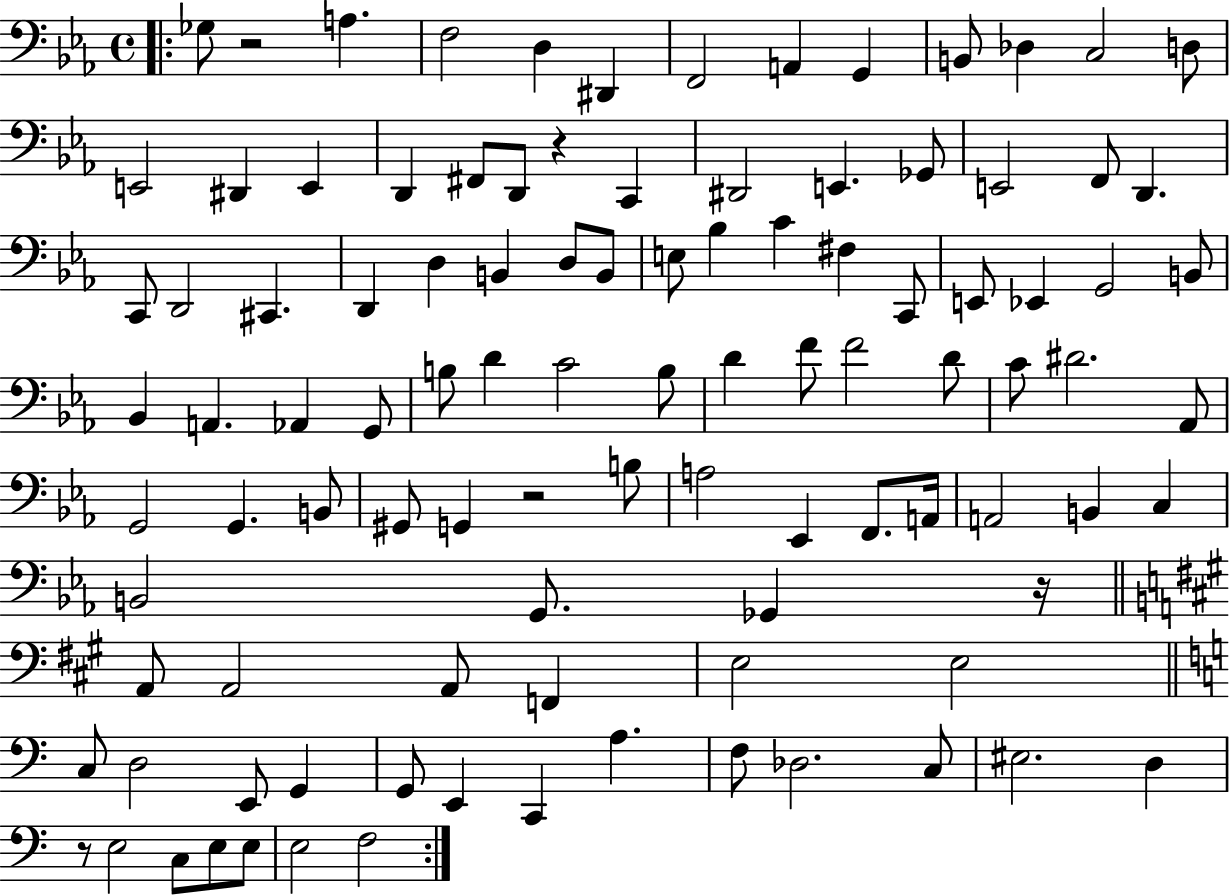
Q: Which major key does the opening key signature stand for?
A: Eb major